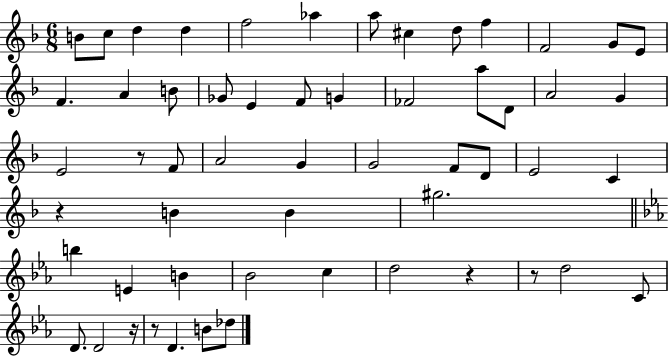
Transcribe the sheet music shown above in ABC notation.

X:1
T:
M:6/8
L:1/8
K:F
=B c d2 d2 | f4 _a2 | a ^c2 d f2 | F4 G E |
F3 A2 =B | _G E2 F =G2 | _F4 a D | A4 G2 |
E4 z F | A4 G2 | G4 F D | E4 C2 |
z2 =B2 =B2 | ^g6 ||
K:Cm
=b2 =E2 =B2 | B4 c2 | d4 z2 | z d4 C |
D3/2 D4 z/2 | z D3 =B _d |]